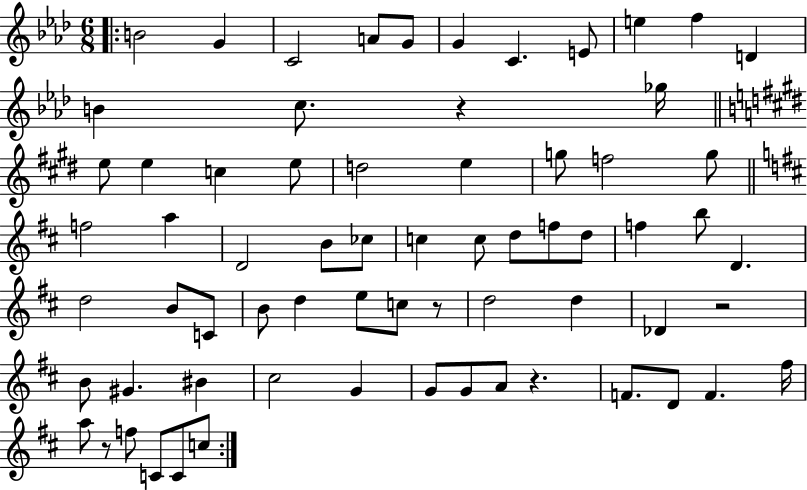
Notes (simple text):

B4/h G4/q C4/h A4/e G4/e G4/q C4/q. E4/e E5/q F5/q D4/q B4/q C5/e. R/q Gb5/s E5/e E5/q C5/q E5/e D5/h E5/q G5/e F5/h G5/e F5/h A5/q D4/h B4/e Cb5/e C5/q C5/e D5/e F5/e D5/e F5/q B5/e D4/q. D5/h B4/e C4/e B4/e D5/q E5/e C5/e R/e D5/h D5/q Db4/q R/h B4/e G#4/q. B#4/q C#5/h G4/q G4/e G4/e A4/e R/q. F4/e. D4/e F4/q. F#5/s A5/e R/e F5/e C4/e C4/e C5/e